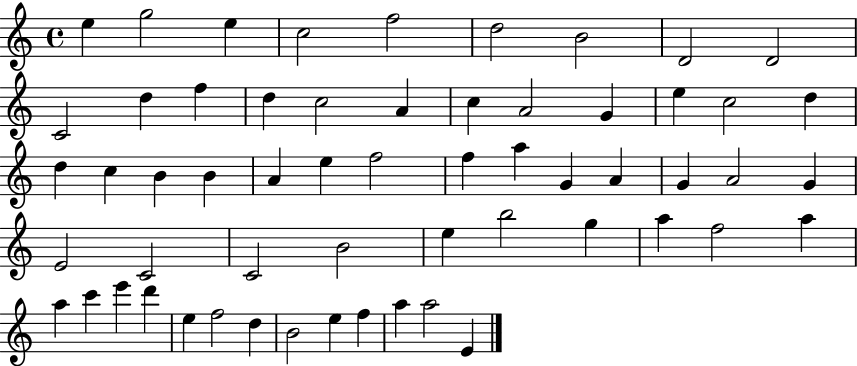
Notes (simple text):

E5/q G5/h E5/q C5/h F5/h D5/h B4/h D4/h D4/h C4/h D5/q F5/q D5/q C5/h A4/q C5/q A4/h G4/q E5/q C5/h D5/q D5/q C5/q B4/q B4/q A4/q E5/q F5/h F5/q A5/q G4/q A4/q G4/q A4/h G4/q E4/h C4/h C4/h B4/h E5/q B5/h G5/q A5/q F5/h A5/q A5/q C6/q E6/q D6/q E5/q F5/h D5/q B4/h E5/q F5/q A5/q A5/h E4/q